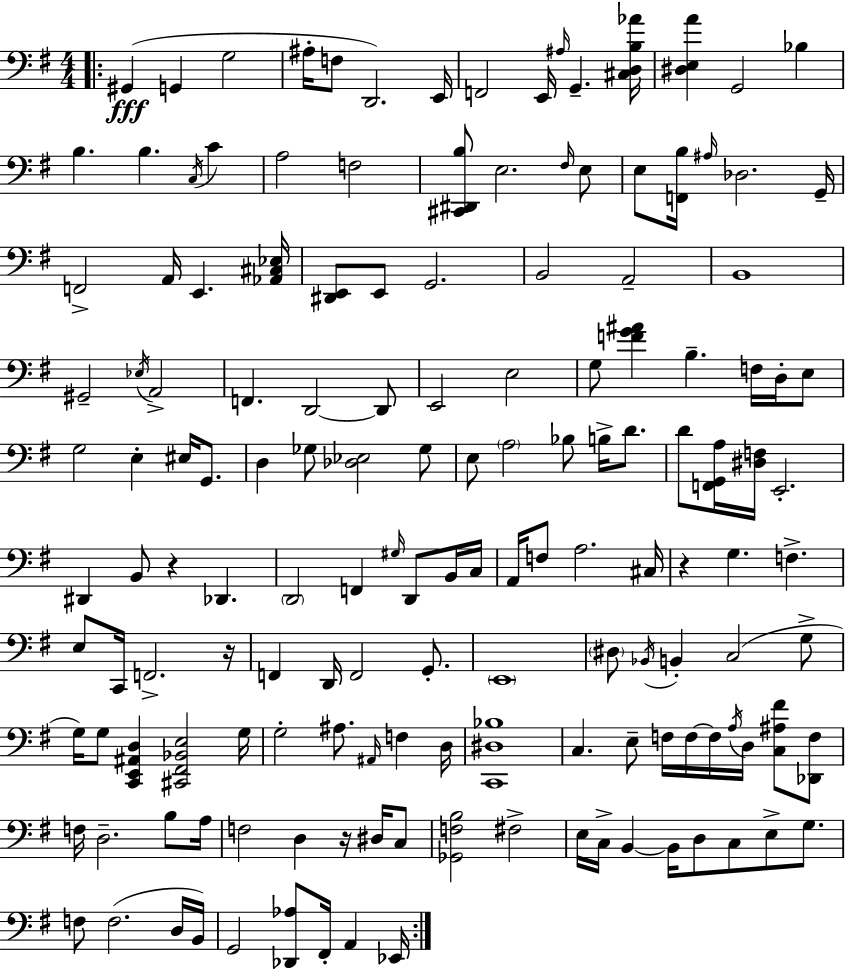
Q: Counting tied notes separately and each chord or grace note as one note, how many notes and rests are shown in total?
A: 150